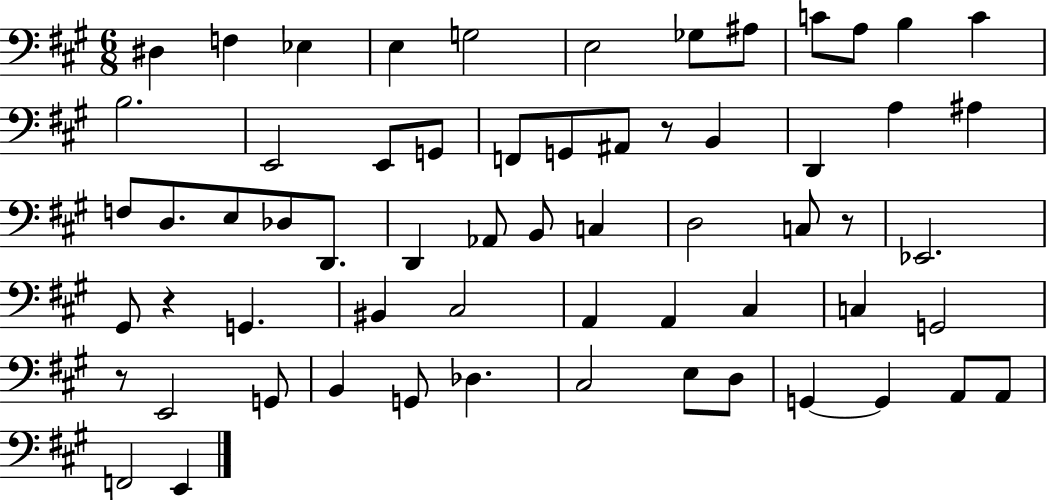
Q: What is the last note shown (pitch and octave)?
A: E2